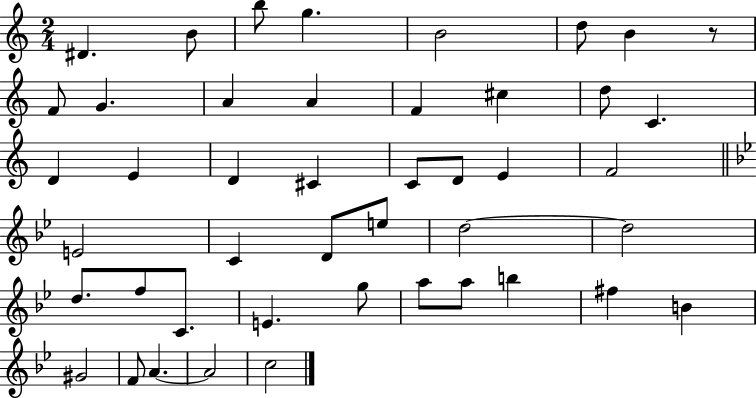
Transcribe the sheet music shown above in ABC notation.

X:1
T:
M:2/4
L:1/8
K:C
^D3 B | b g3 | B4 | d B2 z |
F G3 | A2 A2 | F2 ^c2 | d C3 |
D2 E2 | D2 ^C2 | C D E2 | F4 ||
K:Bb
=E4 | C2 D =e | d4- | d4 |
d3/2 f C3/2 | =E3 g | a a =b2 | ^f2 =B2 |
^G4 | F A3- | A4 | c4 |]